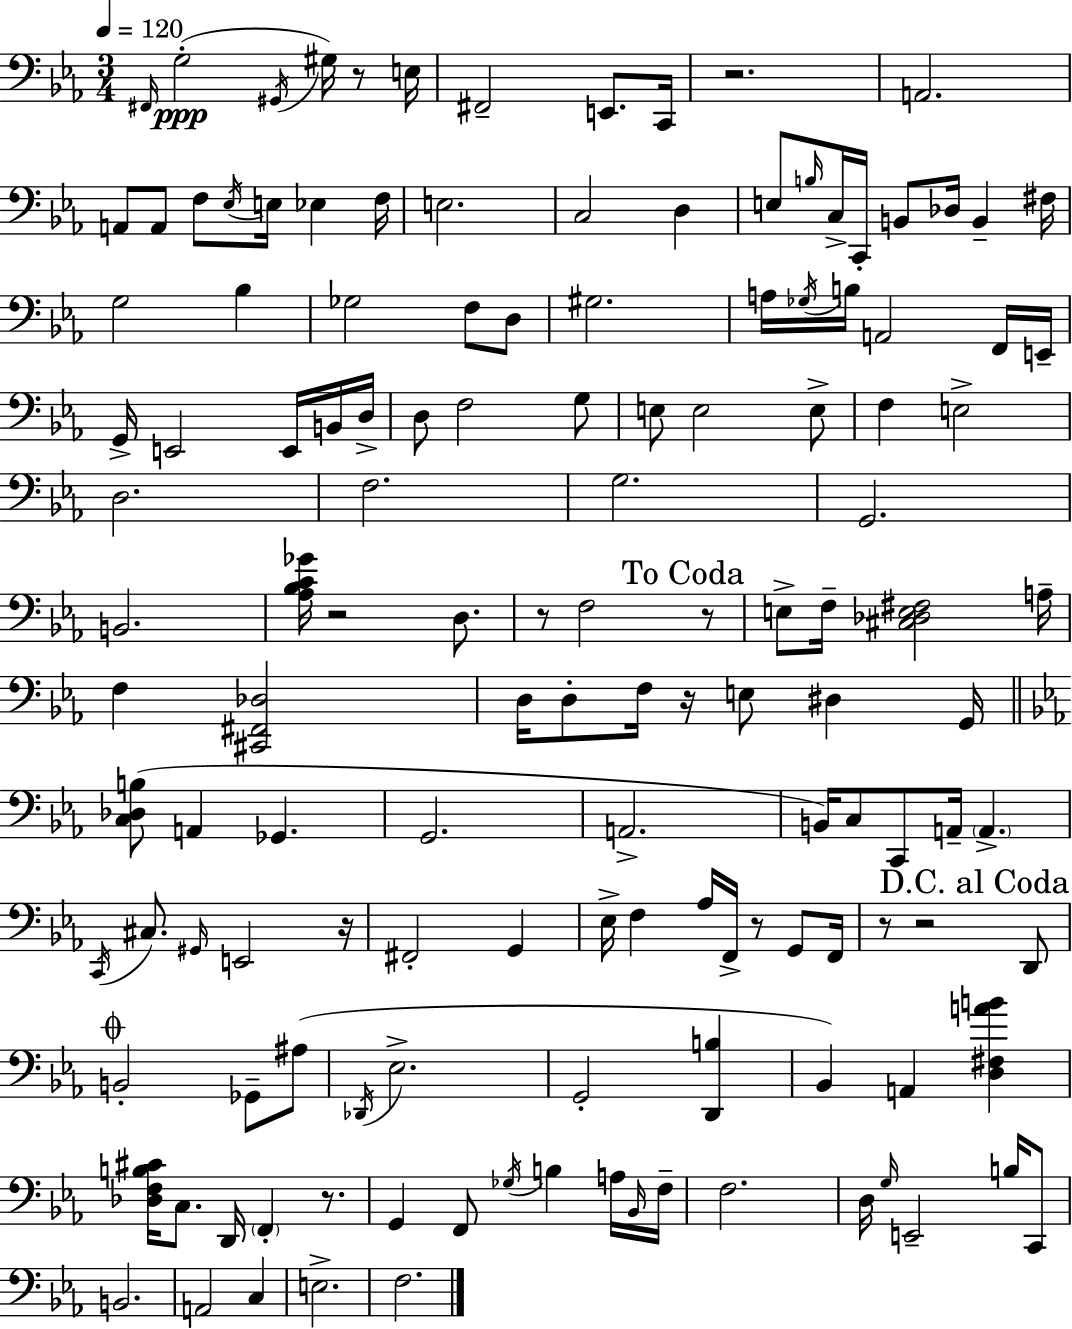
X:1
T:
M:3/4
L:1/8
Q:1/4=120
K:Eb clef=bass
{^F,,/2} (!ppp!.G,4 {/^G,,/2} ^G,/2) z =E,/2 | !tenuto!^F,,4 =E,,3/2 C,,/2 | z6 | =A,,6 |
=A,, =A,, F, {/E,/2} =E,/2 _E,2 F,/2 | =E,6 | C,4 D,2 | =E, {=B,/2} !accent!C,/2 .C,,/2 =B,, _D,/2 !tenuto!=B,,2 ^F,/2 |
G,4 B,2 | _G,4 F, D, | ^G,6 | =A,/2 {/_G,/2} =B,/2 =A,,4 F,,/2 !tenuto!=E,,/2 |
!accent!G,,/2 =E,,4 =E,,/2 =B,,/2 !accent!D,/2 | D, F,4 G, | =E, =E,4 !accent!=E, | F,2 !accent!=E,4 |
D,6 | F,6 | G,6 | G,,6 |
=B,,6 | [A,B,C_G]/2 z4 D,3/2 | z F,4 z "^To Coda"| !accent!=E, !tenuto!F,/2 [^C,_D,=E,^F,]4 !tenuto!=A,/2 |
F,2 [^C,,^F,,_D,]4 | D,/2 .D, F,/2 z/2 =E, ^D,2 G,,/2 ||
K:Eb clef=bass
([C,_D,=B,] =A,,2 _G,,3 | G,,6 | !accent!=A,,6 | =B,,/2) C, C,, !tenuto!=A,,/2 !accent!=A,,3 |
{/C,,/2} ^C,3/2 {^G,,/2} =E,,4 z/2 | .^F,,4 G,,2 | !accent!E,/2 F,2 A,/2 !accent!F,,/2 z G,, F,,/2 | z z4 D,, "^D.C. al Coda"|
!coda!.=B,,4 !tenuto!_G,, (^A, | {/_D,,/2} !accent!E,6 | .G,,4 [D,,=B,]2 | B,,2) =A,,2 [D,^F,=A=B]2 |
[_D,F,=B,^C]/2 =C,3/2 =D,,/2 .F,,2 z3/2 | G,,2 F,, {/_G,/2} =B,2 =A,/2 {_B,,/2} !tenuto!F,/2 | F,6 | D,/2 {G,/2} !tenuto!=E,,4 =B,/2 C,, |
=B,,6 | =A,,4 C,2 | !accent!=E,6 | F,6 |]